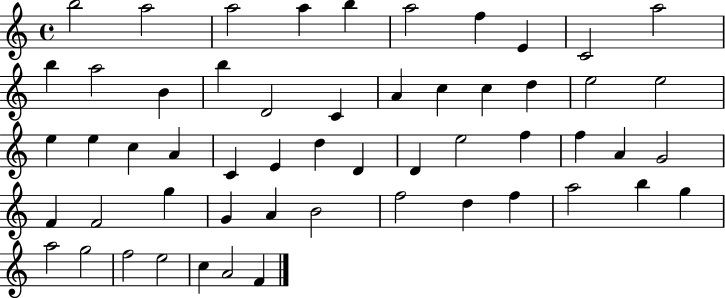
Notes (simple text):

B5/h A5/h A5/h A5/q B5/q A5/h F5/q E4/q C4/h A5/h B5/q A5/h B4/q B5/q D4/h C4/q A4/q C5/q C5/q D5/q E5/h E5/h E5/q E5/q C5/q A4/q C4/q E4/q D5/q D4/q D4/q E5/h F5/q F5/q A4/q G4/h F4/q F4/h G5/q G4/q A4/q B4/h F5/h D5/q F5/q A5/h B5/q G5/q A5/h G5/h F5/h E5/h C5/q A4/h F4/q